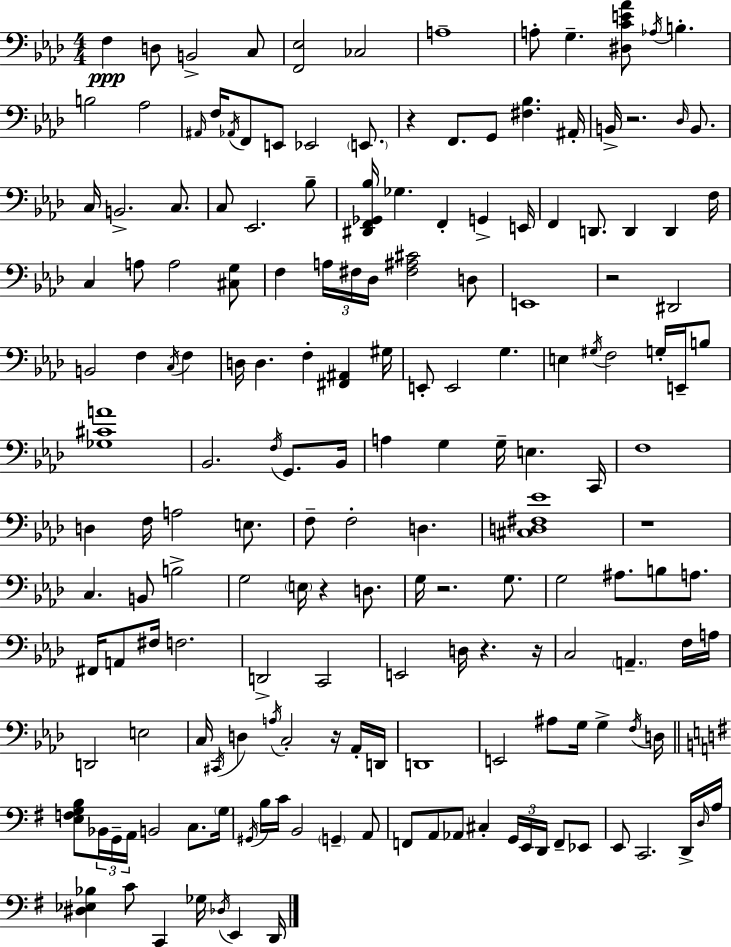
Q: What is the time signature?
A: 4/4